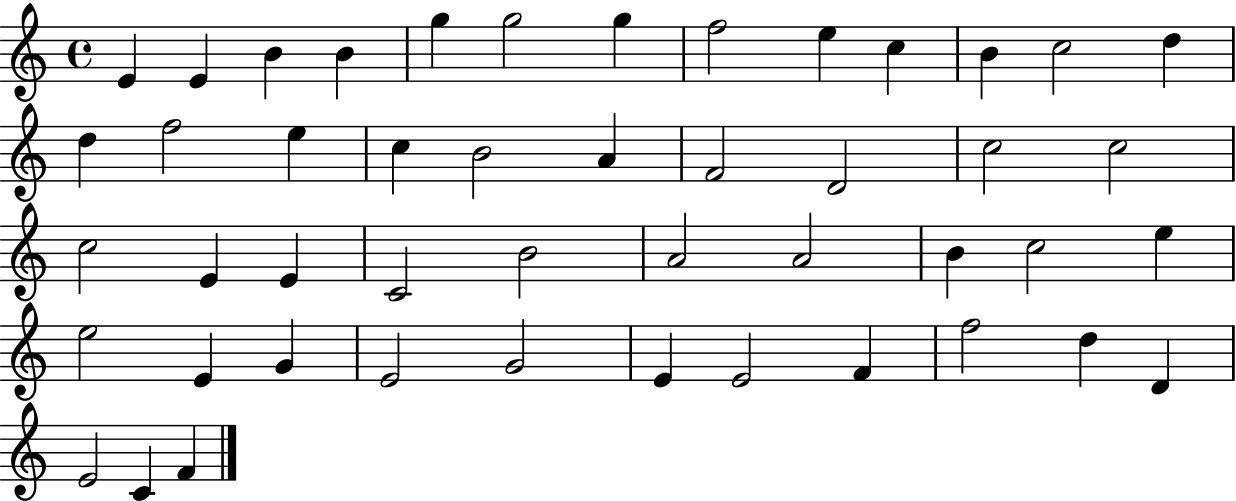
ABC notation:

X:1
T:
M:C
L:1/8
K:C
E2 E2 B2 B2 | g2 g4 g2 | f4 e2 c2 | B2 c4 d2 |
d2 f4 e2 | c2 B4 A2 | F4 D4 | c4 c4 |
c4 E2 E2 | C4 B4 | A4 A4 | B2 c4 e2 |
e4 E2 G2 | E4 G4 | E2 E4 F2 | f4 d2 D2 |
E4 C2 F2 |]